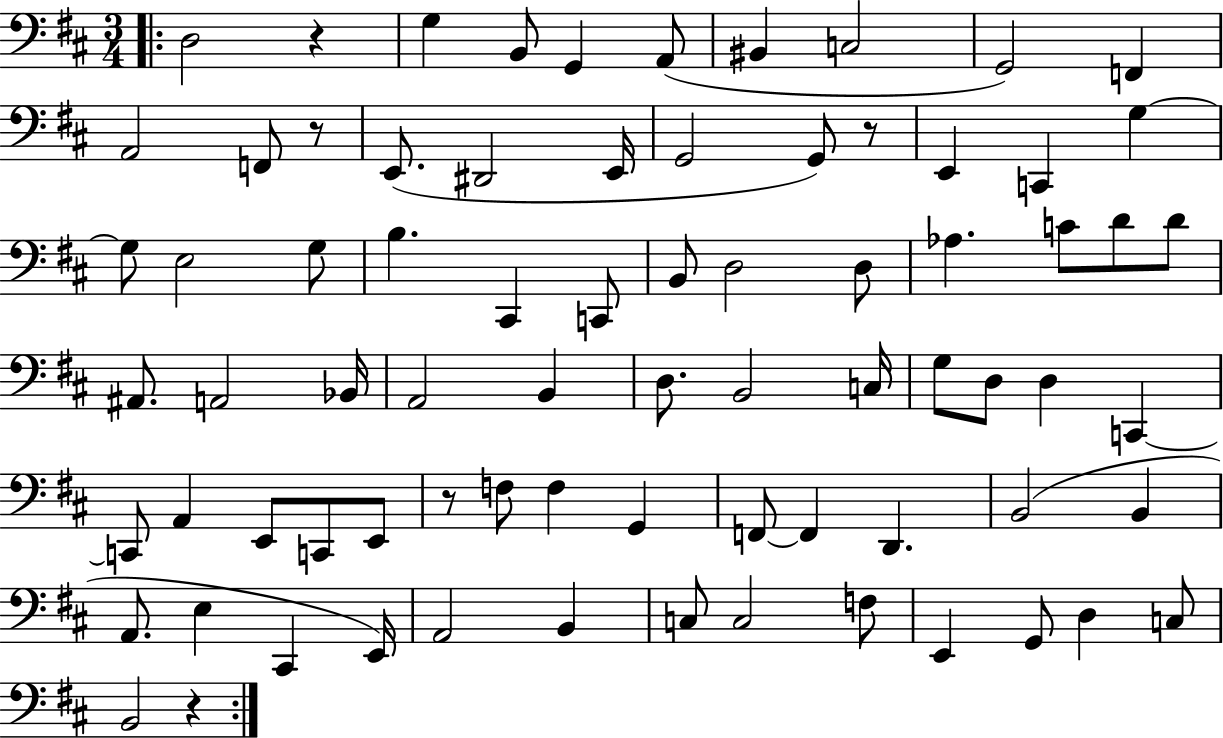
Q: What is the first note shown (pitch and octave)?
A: D3